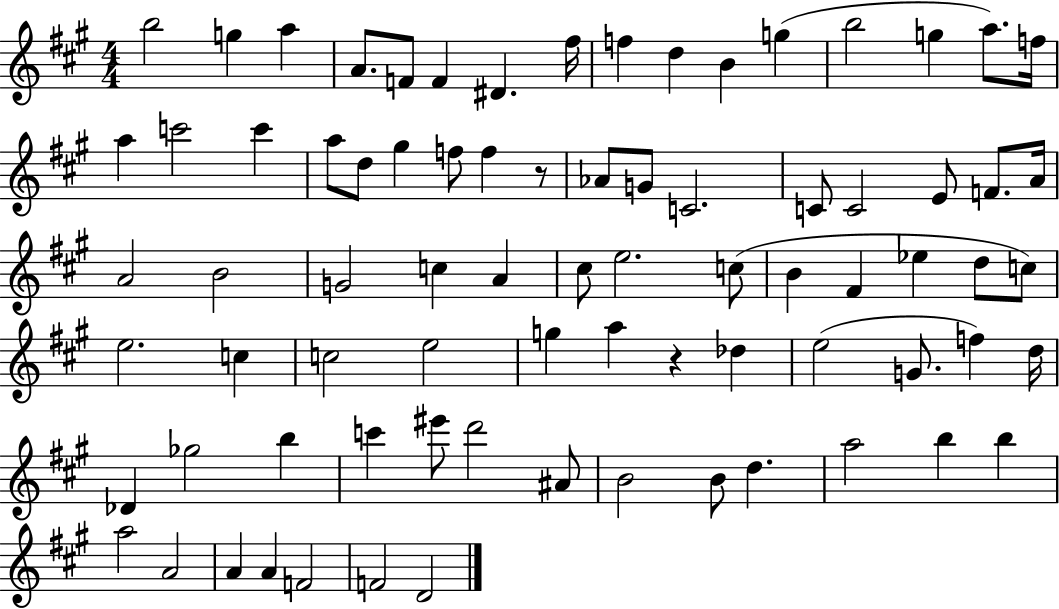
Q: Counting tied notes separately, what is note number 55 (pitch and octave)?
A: F5